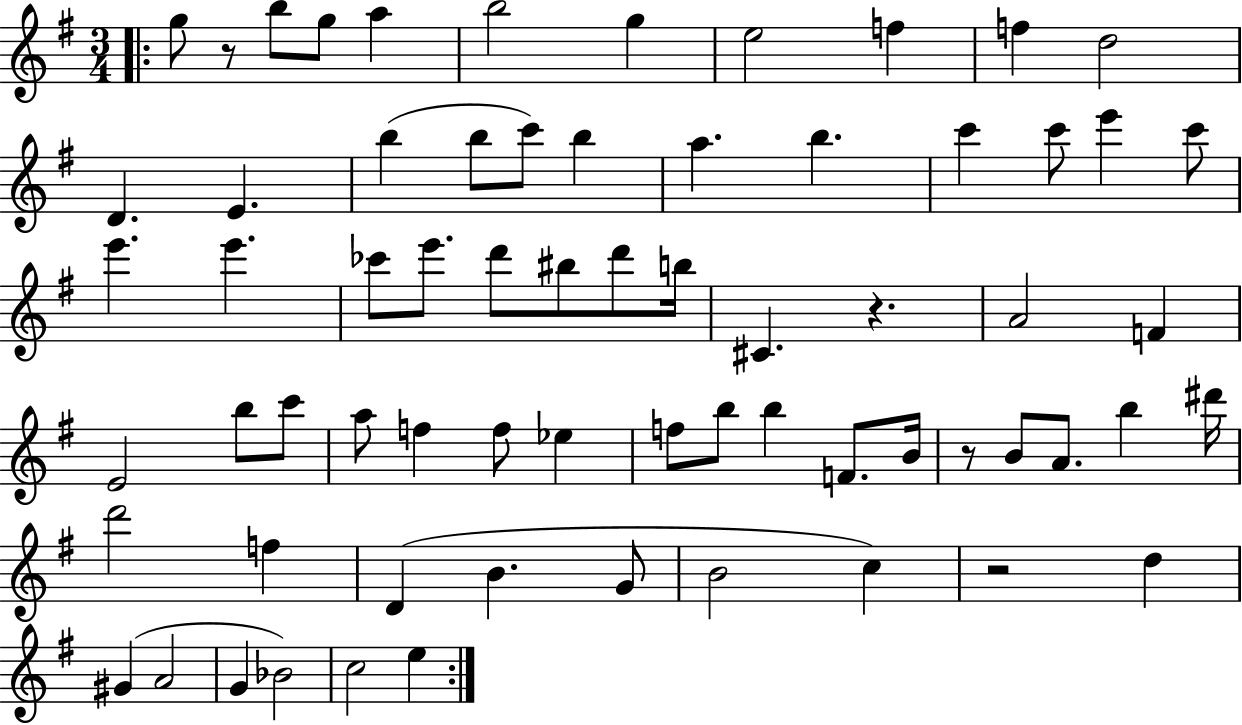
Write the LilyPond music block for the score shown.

{
  \clef treble
  \numericTimeSignature
  \time 3/4
  \key g \major
  \repeat volta 2 { \bar ".|:" g''8 r8 b''8 g''8 a''4 | b''2 g''4 | e''2 f''4 | f''4 d''2 | \break d'4. e'4. | b''4( b''8 c'''8) b''4 | a''4. b''4. | c'''4 c'''8 e'''4 c'''8 | \break e'''4. e'''4. | ces'''8 e'''8. d'''8 bis''8 d'''8 b''16 | cis'4. r4. | a'2 f'4 | \break e'2 b''8 c'''8 | a''8 f''4 f''8 ees''4 | f''8 b''8 b''4 f'8. b'16 | r8 b'8 a'8. b''4 dis'''16 | \break d'''2 f''4 | d'4( b'4. g'8 | b'2 c''4) | r2 d''4 | \break gis'4( a'2 | g'4 bes'2) | c''2 e''4 | }
}